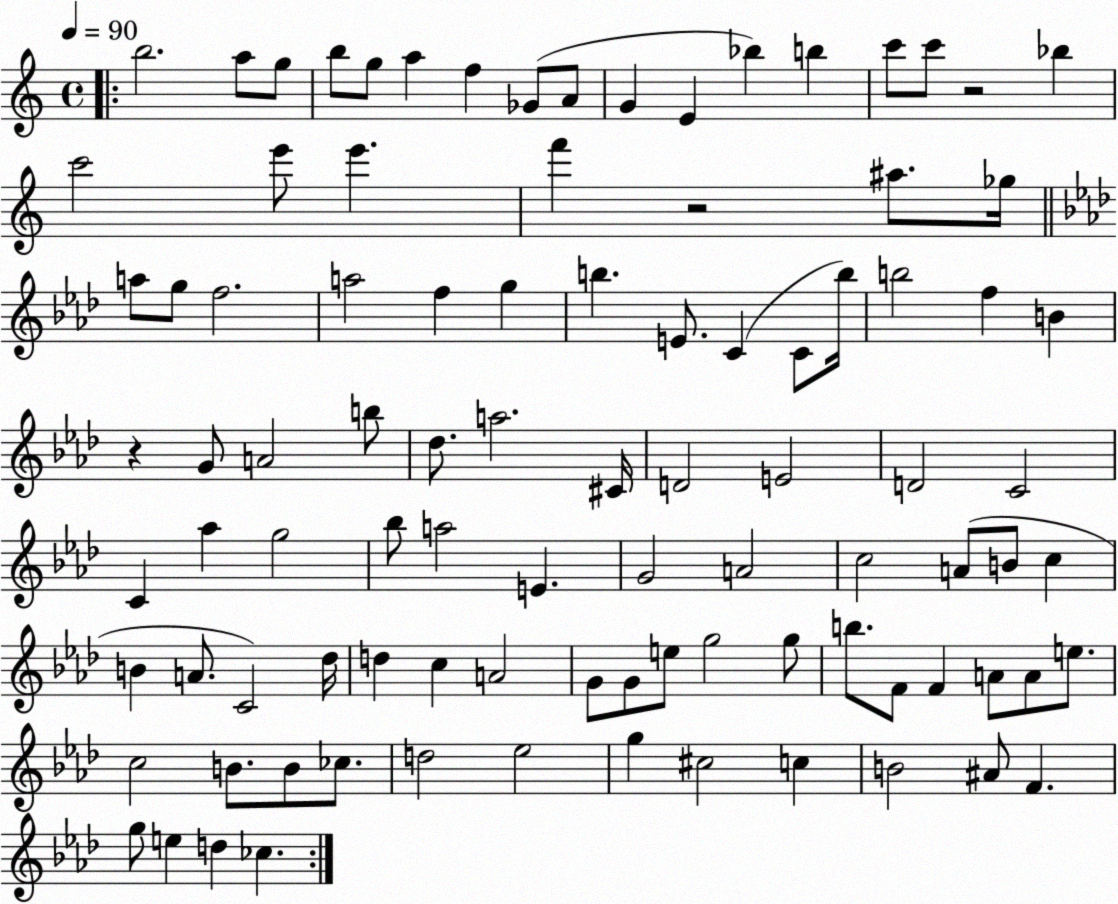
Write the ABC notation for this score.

X:1
T:
M:C
L:1/8
Q:1/4=90
K:C
|: b6 a g | b g a2 f2 (_G A | G2 E2 _b2) =b2 | c' c' z4 _b2 |
c'4 e' e'3 | f'2 z4 ^a3/2 _g/2 ||
K:Fm
=a g f6 | =a4 f2 g2 | =b3 =E3/2 (C2 C =b/2) | =b4 f2 =B2 |
z2 G =A4 =b | d3/2 =a6 ^C/2 | =D4 =E4 | =D4 C4 |
C2 a2 g4 | b =a4 =E3 | G4 =A4 | c4 (=A =B c2 |
=B2 =A3/2 C4) d/2 | =d2 c2 =A4 | G G =e g4 g | =b3/2 F F2 =A =A =e3/2 |
c4 =B3/2 =B _c3/2 | =d4 e4 | g2 ^c4 =c2 | =B4 ^A F3 |
g =e2 =d2 _c3 :|